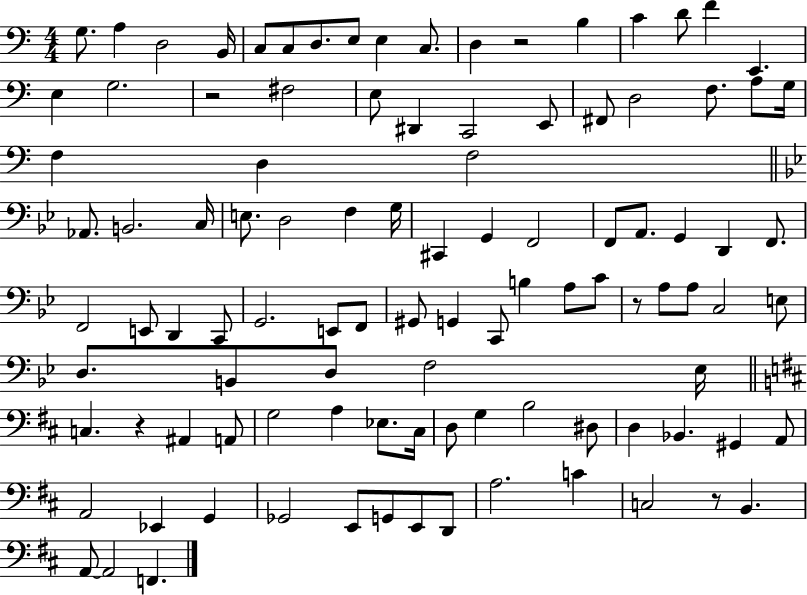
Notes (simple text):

G3/e. A3/q D3/h B2/s C3/e C3/e D3/e. E3/e E3/q C3/e. D3/q R/h B3/q C4/q D4/e F4/q E2/q. E3/q G3/h. R/h F#3/h E3/e D#2/q C2/h E2/e F#2/e D3/h F3/e. A3/e G3/s F3/q D3/q F3/h Ab2/e. B2/h. C3/s E3/e. D3/h F3/q G3/s C#2/q G2/q F2/h F2/e A2/e. G2/q D2/q F2/e. F2/h E2/e D2/q C2/e G2/h. E2/e F2/e G#2/e G2/q C2/e B3/q A3/e C4/e R/e A3/e A3/e C3/h E3/e D3/e. B2/e D3/e F3/h Eb3/s C3/q. R/q A#2/q A2/e G3/h A3/q Eb3/e. C#3/s D3/e G3/q B3/h D#3/e D3/q Bb2/q. G#2/q A2/e A2/h Eb2/q G2/q Gb2/h E2/e G2/e E2/e D2/e A3/h. C4/q C3/h R/e B2/q. A2/e A2/h F2/q.